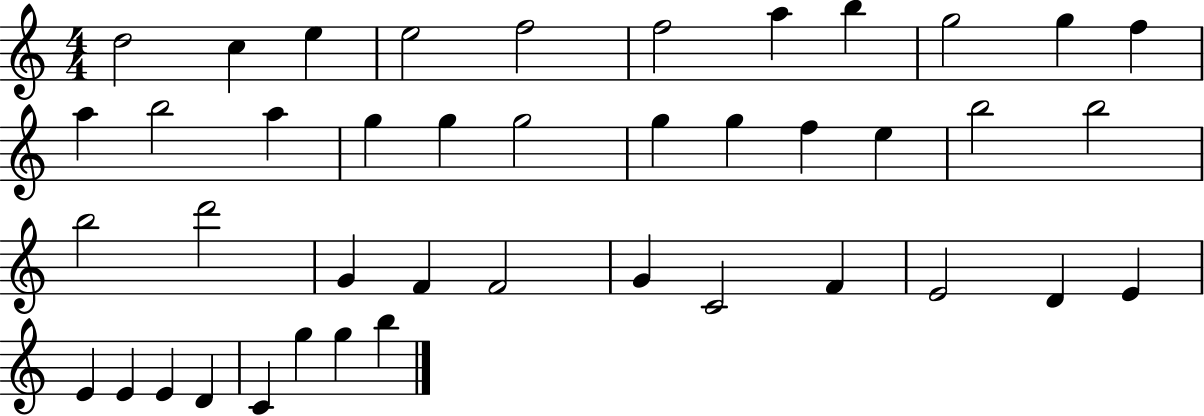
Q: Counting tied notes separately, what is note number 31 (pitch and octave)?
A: F4